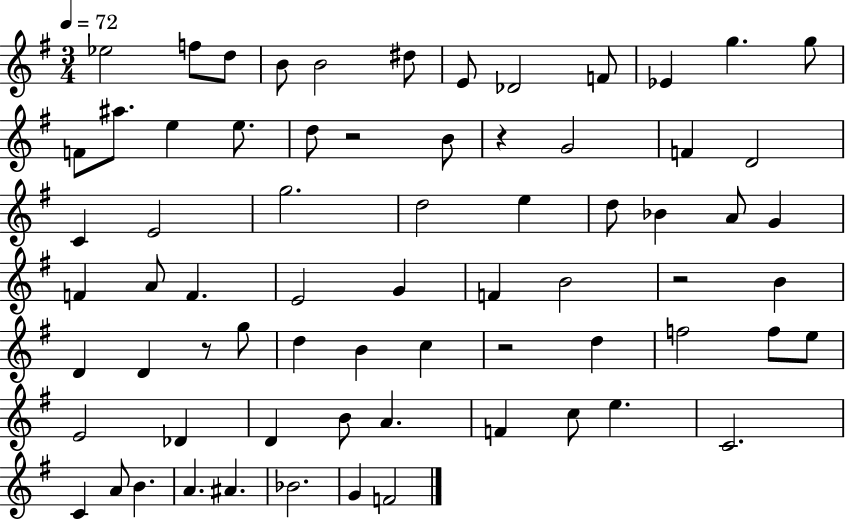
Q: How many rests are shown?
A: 5